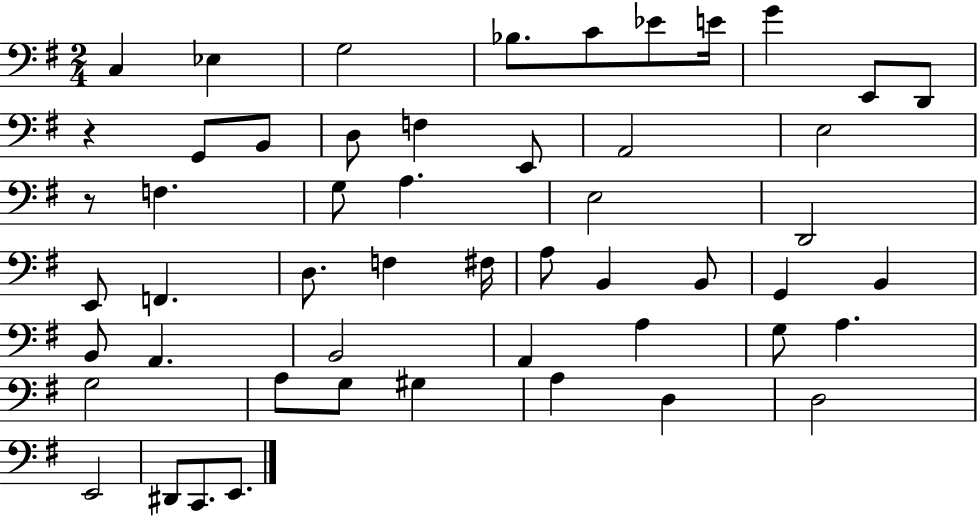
{
  \clef bass
  \numericTimeSignature
  \time 2/4
  \key g \major
  c4 ees4 | g2 | bes8. c'8 ees'8 e'16 | g'4 e,8 d,8 | \break r4 g,8 b,8 | d8 f4 e,8 | a,2 | e2 | \break r8 f4. | g8 a4. | e2 | d,2 | \break e,8 f,4. | d8. f4 fis16 | a8 b,4 b,8 | g,4 b,4 | \break b,8 a,4. | b,2 | a,4 a4 | g8 a4. | \break g2 | a8 g8 gis4 | a4 d4 | d2 | \break e,2 | dis,8 c,8. e,8. | \bar "|."
}